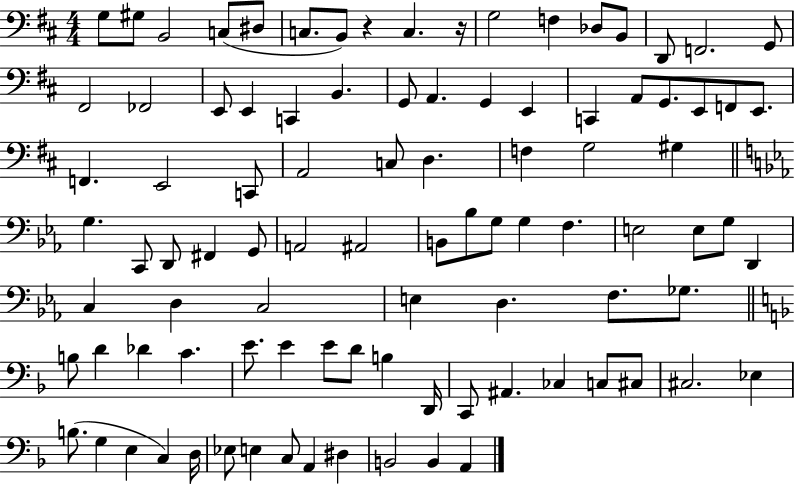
G3/e G#3/e B2/h C3/e D#3/e C3/e. B2/e R/q C3/q. R/s G3/h F3/q Db3/e B2/e D2/e F2/h. G2/e F#2/h Fb2/h E2/e E2/q C2/q B2/q. G2/e A2/q. G2/q E2/q C2/q A2/e G2/e. E2/e F2/e E2/e. F2/q. E2/h C2/e A2/h C3/e D3/q. F3/q G3/h G#3/q G3/q. C2/e D2/e F#2/q G2/e A2/h A#2/h B2/e Bb3/e G3/e G3/q F3/q. E3/h E3/e G3/e D2/q C3/q D3/q C3/h E3/q D3/q. F3/e. Gb3/e. B3/e D4/q Db4/q C4/q. E4/e. E4/q E4/e D4/e B3/q D2/s C2/e A#2/q. Cb3/q C3/e C#3/e C#3/h. Eb3/q B3/e. G3/q E3/q C3/q D3/s Eb3/e E3/q C3/e A2/q D#3/q B2/h B2/q A2/q